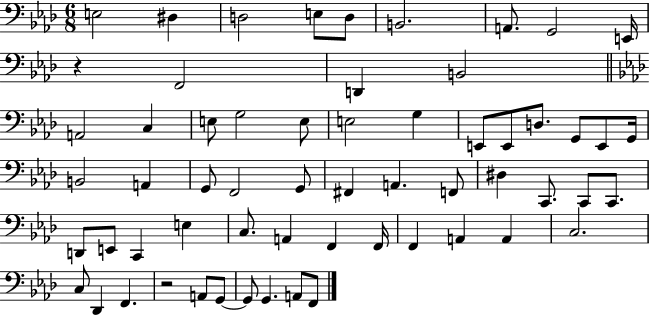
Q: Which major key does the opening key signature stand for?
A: Ab major